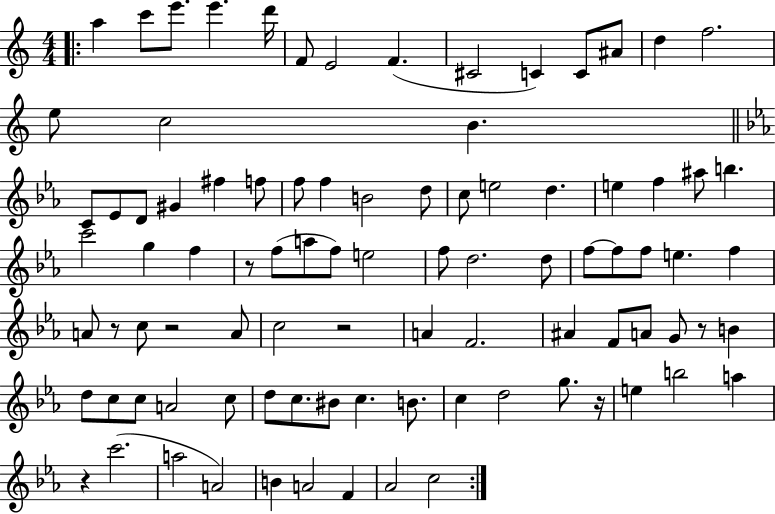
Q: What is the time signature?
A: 4/4